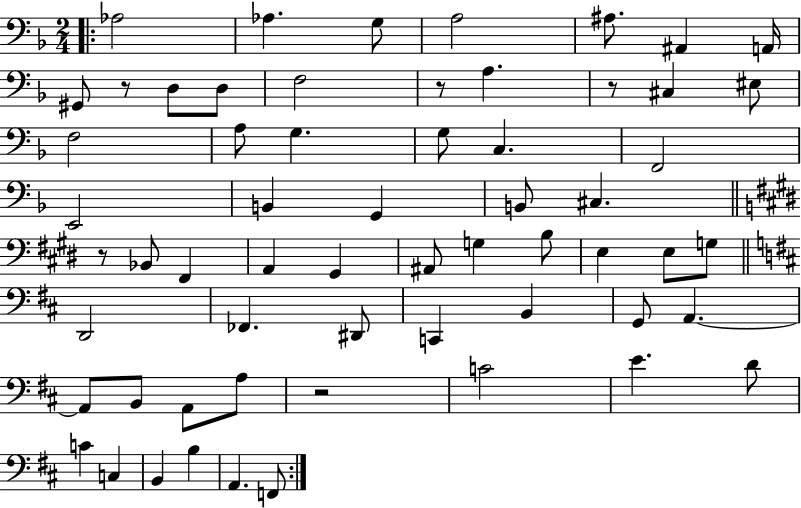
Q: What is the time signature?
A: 2/4